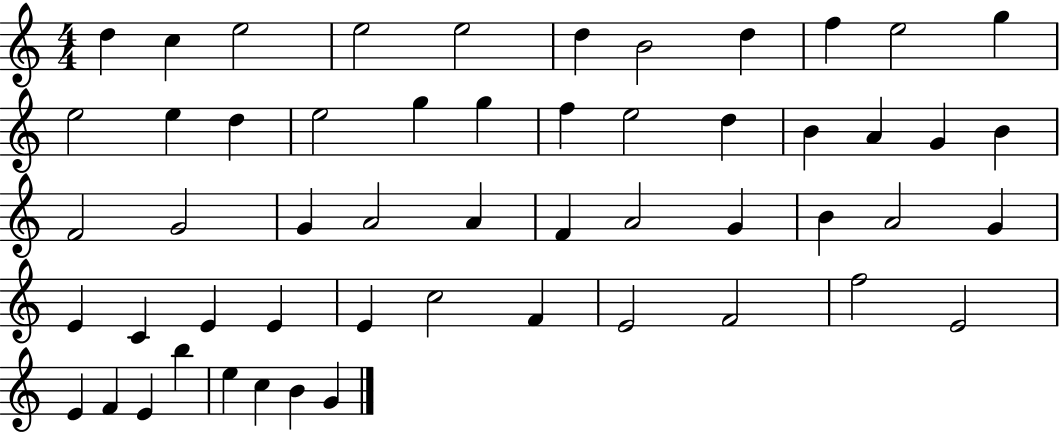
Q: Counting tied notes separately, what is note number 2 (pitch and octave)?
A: C5